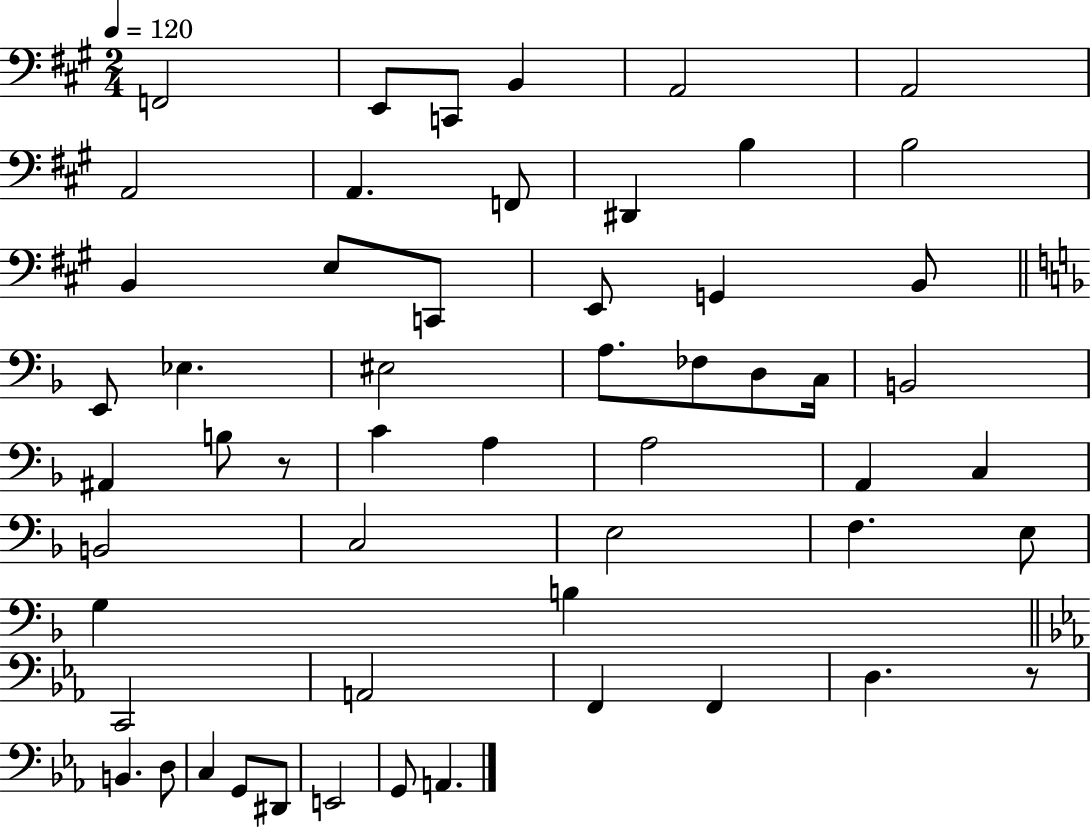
{
  \clef bass
  \numericTimeSignature
  \time 2/4
  \key a \major
  \tempo 4 = 120
  f,2 | e,8 c,8 b,4 | a,2 | a,2 | \break a,2 | a,4. f,8 | dis,4 b4 | b2 | \break b,4 e8 c,8 | e,8 g,4 b,8 | \bar "||" \break \key f \major e,8 ees4. | eis2 | a8. fes8 d8 c16 | b,2 | \break ais,4 b8 r8 | c'4 a4 | a2 | a,4 c4 | \break b,2 | c2 | e2 | f4. e8 | \break g4 b4 | \bar "||" \break \key ees \major c,2 | a,2 | f,4 f,4 | d4. r8 | \break b,4. d8 | c4 g,8 dis,8 | e,2 | g,8 a,4. | \break \bar "|."
}